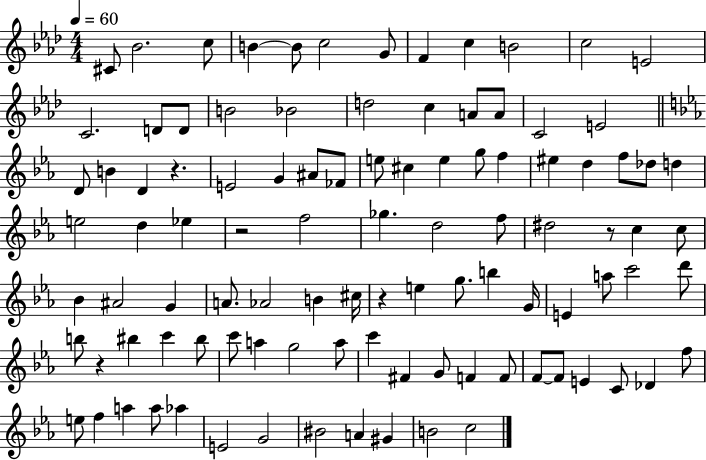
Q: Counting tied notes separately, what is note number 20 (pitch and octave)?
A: A4